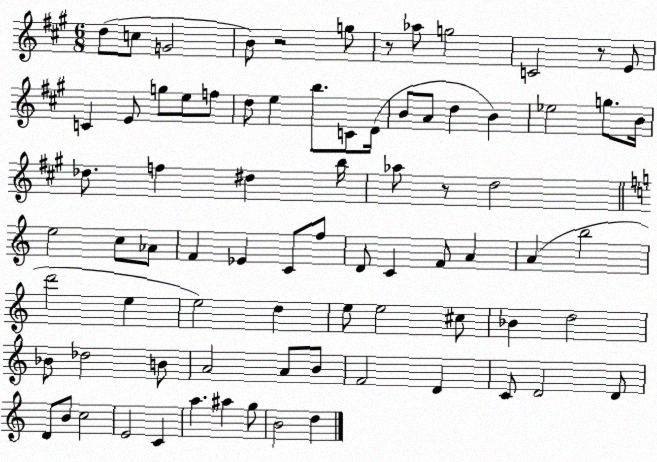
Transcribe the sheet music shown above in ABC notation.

X:1
T:
M:6/8
L:1/8
K:A
(d =c =G4 | B) z4 =g | z _a =g4 | =C4 z E |
=C2 E =g e =f | d e2 b3/2 =C (D/2 | B A d2 B2) | _e4 =g3/2 B/2 |
_d3/2 =f2 ^d2 b/2 | _a z d4 ||
K:C
e4 c _A | F2 _E2 C f | D C2 F A2 | (A2 b4 |
d'4 e2 | e4) d2 | e e4 ^c | _B2 d4 |
_B _d4 =B | A4 A B | F4 D2 | C D4 D |
D B c4 | E4 C2 | a3 ^a2 g | B4 d2 |]